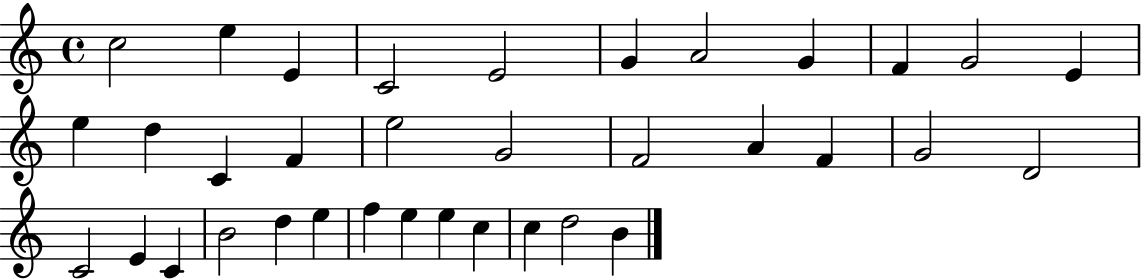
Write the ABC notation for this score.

X:1
T:
M:C
L:1/8
K:C
c4 e2 E2 | C4 E4 | G2 A4 G2 | F2 G4 E2 |
e2 d2 C2 F2 | e4 G4 | F4 A2 F2 | G4 D4 |
C4 E2 C2 | B4 d2 e2 | f2 e2 e2 c2 | c2 d4 B2 |]